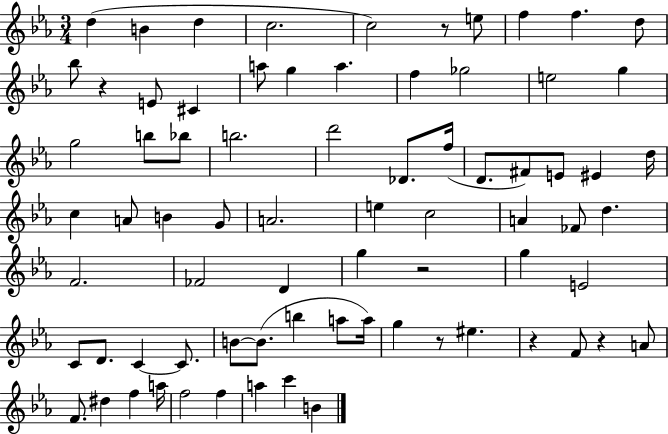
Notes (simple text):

D5/q B4/q D5/q C5/h. C5/h R/e E5/e F5/q F5/q. D5/e Bb5/e R/q E4/e C#4/q A5/e G5/q A5/q. F5/q Gb5/h E5/h G5/q G5/h B5/e Bb5/e B5/h. D6/h Db4/e. F5/s D4/e. F#4/e E4/e E#4/q D5/s C5/q A4/e B4/q G4/e A4/h. E5/q C5/h A4/q Fb4/e D5/q. F4/h. Fb4/h D4/q G5/q R/h G5/q E4/h C4/e D4/e. C4/q C4/e. B4/e B4/e. B5/q A5/e A5/s G5/q R/e E#5/q. R/q F4/e R/q A4/e F4/e. D#5/q F5/q A5/s F5/h F5/q A5/q C6/q B4/q